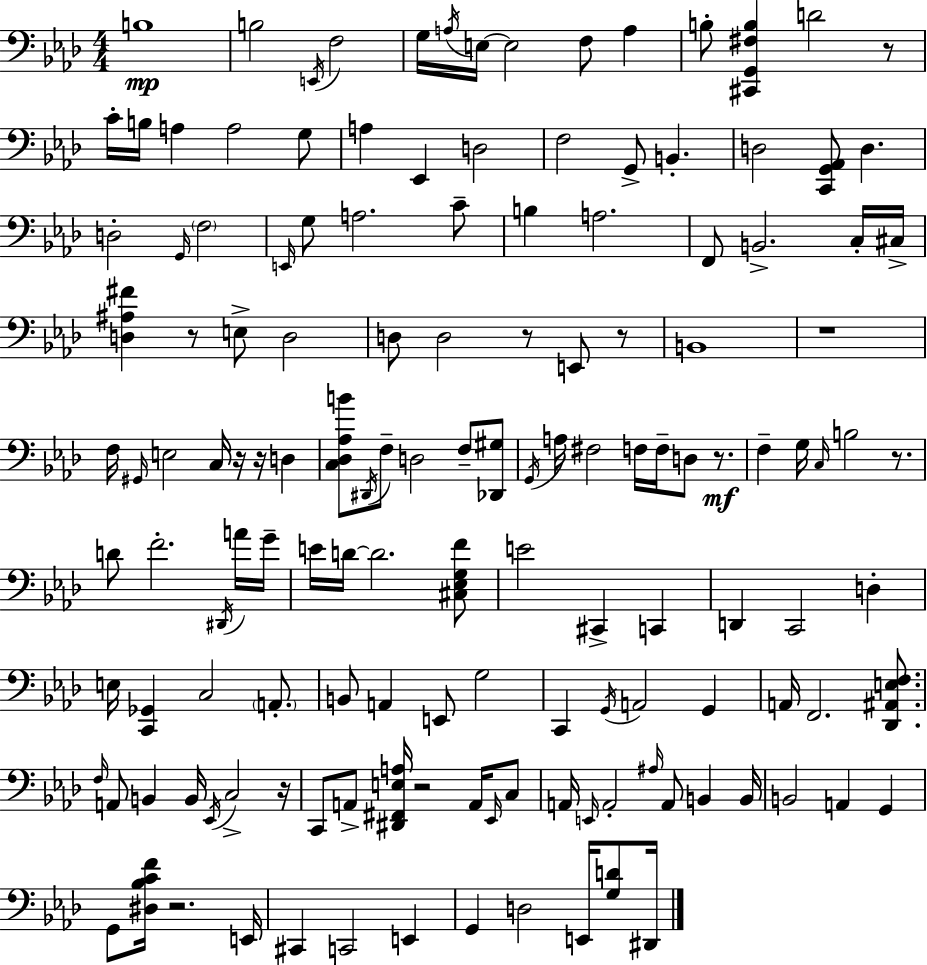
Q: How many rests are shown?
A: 12